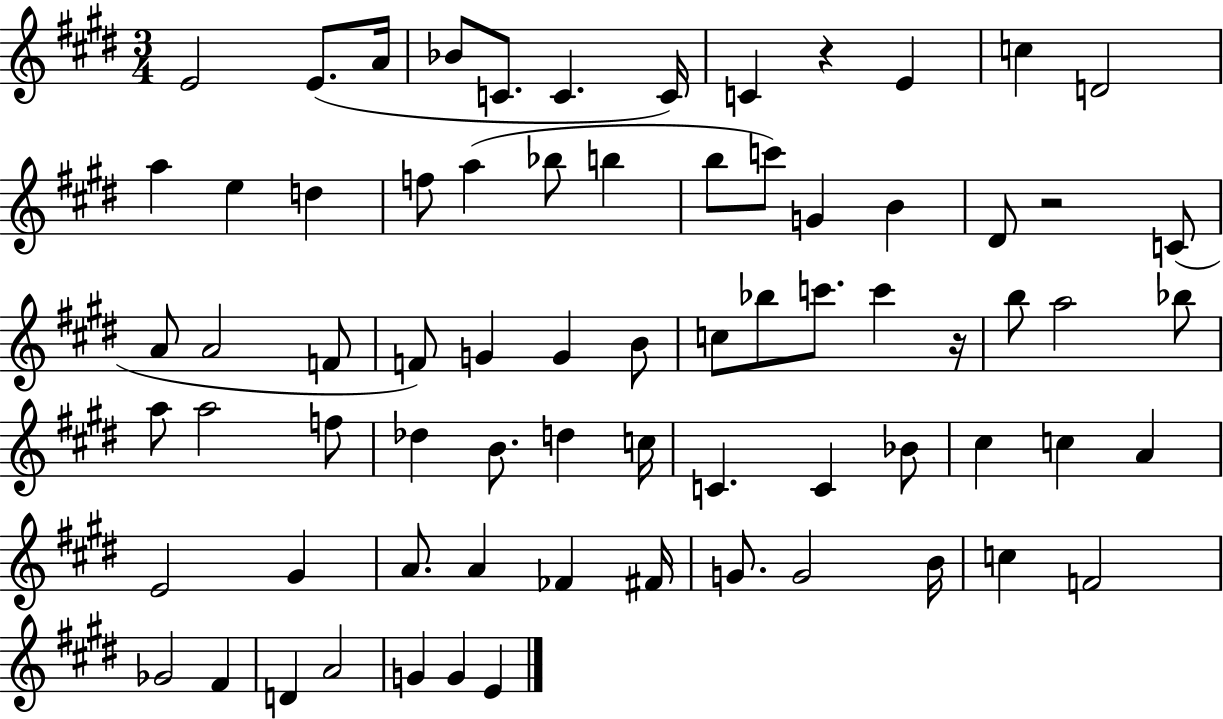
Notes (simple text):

E4/h E4/e. A4/s Bb4/e C4/e. C4/q. C4/s C4/q R/q E4/q C5/q D4/h A5/q E5/q D5/q F5/e A5/q Bb5/e B5/q B5/e C6/e G4/q B4/q D#4/e R/h C4/e A4/e A4/h F4/e F4/e G4/q G4/q B4/e C5/e Bb5/e C6/e. C6/q R/s B5/e A5/h Bb5/e A5/e A5/h F5/e Db5/q B4/e. D5/q C5/s C4/q. C4/q Bb4/e C#5/q C5/q A4/q E4/h G#4/q A4/e. A4/q Fb4/q F#4/s G4/e. G4/h B4/s C5/q F4/h Gb4/h F#4/q D4/q A4/h G4/q G4/q E4/q